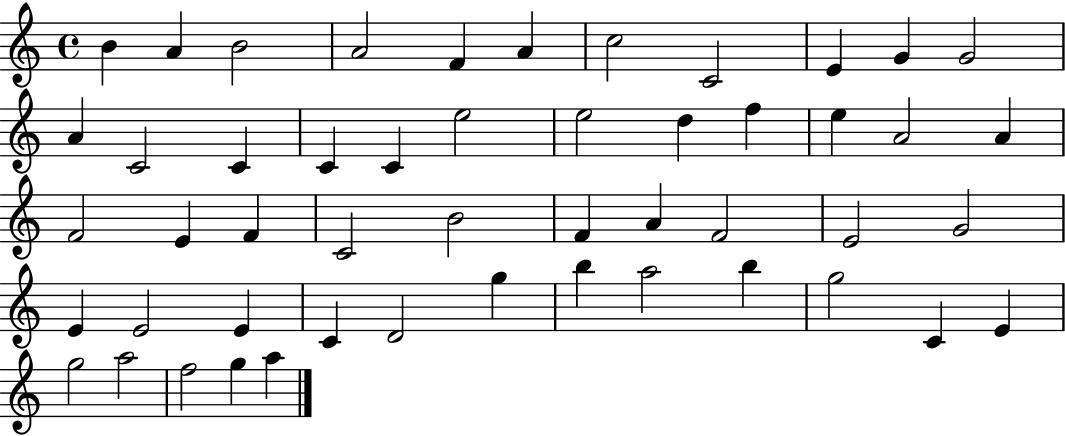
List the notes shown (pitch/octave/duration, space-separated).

B4/q A4/q B4/h A4/h F4/q A4/q C5/h C4/h E4/q G4/q G4/h A4/q C4/h C4/q C4/q C4/q E5/h E5/h D5/q F5/q E5/q A4/h A4/q F4/h E4/q F4/q C4/h B4/h F4/q A4/q F4/h E4/h G4/h E4/q E4/h E4/q C4/q D4/h G5/q B5/q A5/h B5/q G5/h C4/q E4/q G5/h A5/h F5/h G5/q A5/q